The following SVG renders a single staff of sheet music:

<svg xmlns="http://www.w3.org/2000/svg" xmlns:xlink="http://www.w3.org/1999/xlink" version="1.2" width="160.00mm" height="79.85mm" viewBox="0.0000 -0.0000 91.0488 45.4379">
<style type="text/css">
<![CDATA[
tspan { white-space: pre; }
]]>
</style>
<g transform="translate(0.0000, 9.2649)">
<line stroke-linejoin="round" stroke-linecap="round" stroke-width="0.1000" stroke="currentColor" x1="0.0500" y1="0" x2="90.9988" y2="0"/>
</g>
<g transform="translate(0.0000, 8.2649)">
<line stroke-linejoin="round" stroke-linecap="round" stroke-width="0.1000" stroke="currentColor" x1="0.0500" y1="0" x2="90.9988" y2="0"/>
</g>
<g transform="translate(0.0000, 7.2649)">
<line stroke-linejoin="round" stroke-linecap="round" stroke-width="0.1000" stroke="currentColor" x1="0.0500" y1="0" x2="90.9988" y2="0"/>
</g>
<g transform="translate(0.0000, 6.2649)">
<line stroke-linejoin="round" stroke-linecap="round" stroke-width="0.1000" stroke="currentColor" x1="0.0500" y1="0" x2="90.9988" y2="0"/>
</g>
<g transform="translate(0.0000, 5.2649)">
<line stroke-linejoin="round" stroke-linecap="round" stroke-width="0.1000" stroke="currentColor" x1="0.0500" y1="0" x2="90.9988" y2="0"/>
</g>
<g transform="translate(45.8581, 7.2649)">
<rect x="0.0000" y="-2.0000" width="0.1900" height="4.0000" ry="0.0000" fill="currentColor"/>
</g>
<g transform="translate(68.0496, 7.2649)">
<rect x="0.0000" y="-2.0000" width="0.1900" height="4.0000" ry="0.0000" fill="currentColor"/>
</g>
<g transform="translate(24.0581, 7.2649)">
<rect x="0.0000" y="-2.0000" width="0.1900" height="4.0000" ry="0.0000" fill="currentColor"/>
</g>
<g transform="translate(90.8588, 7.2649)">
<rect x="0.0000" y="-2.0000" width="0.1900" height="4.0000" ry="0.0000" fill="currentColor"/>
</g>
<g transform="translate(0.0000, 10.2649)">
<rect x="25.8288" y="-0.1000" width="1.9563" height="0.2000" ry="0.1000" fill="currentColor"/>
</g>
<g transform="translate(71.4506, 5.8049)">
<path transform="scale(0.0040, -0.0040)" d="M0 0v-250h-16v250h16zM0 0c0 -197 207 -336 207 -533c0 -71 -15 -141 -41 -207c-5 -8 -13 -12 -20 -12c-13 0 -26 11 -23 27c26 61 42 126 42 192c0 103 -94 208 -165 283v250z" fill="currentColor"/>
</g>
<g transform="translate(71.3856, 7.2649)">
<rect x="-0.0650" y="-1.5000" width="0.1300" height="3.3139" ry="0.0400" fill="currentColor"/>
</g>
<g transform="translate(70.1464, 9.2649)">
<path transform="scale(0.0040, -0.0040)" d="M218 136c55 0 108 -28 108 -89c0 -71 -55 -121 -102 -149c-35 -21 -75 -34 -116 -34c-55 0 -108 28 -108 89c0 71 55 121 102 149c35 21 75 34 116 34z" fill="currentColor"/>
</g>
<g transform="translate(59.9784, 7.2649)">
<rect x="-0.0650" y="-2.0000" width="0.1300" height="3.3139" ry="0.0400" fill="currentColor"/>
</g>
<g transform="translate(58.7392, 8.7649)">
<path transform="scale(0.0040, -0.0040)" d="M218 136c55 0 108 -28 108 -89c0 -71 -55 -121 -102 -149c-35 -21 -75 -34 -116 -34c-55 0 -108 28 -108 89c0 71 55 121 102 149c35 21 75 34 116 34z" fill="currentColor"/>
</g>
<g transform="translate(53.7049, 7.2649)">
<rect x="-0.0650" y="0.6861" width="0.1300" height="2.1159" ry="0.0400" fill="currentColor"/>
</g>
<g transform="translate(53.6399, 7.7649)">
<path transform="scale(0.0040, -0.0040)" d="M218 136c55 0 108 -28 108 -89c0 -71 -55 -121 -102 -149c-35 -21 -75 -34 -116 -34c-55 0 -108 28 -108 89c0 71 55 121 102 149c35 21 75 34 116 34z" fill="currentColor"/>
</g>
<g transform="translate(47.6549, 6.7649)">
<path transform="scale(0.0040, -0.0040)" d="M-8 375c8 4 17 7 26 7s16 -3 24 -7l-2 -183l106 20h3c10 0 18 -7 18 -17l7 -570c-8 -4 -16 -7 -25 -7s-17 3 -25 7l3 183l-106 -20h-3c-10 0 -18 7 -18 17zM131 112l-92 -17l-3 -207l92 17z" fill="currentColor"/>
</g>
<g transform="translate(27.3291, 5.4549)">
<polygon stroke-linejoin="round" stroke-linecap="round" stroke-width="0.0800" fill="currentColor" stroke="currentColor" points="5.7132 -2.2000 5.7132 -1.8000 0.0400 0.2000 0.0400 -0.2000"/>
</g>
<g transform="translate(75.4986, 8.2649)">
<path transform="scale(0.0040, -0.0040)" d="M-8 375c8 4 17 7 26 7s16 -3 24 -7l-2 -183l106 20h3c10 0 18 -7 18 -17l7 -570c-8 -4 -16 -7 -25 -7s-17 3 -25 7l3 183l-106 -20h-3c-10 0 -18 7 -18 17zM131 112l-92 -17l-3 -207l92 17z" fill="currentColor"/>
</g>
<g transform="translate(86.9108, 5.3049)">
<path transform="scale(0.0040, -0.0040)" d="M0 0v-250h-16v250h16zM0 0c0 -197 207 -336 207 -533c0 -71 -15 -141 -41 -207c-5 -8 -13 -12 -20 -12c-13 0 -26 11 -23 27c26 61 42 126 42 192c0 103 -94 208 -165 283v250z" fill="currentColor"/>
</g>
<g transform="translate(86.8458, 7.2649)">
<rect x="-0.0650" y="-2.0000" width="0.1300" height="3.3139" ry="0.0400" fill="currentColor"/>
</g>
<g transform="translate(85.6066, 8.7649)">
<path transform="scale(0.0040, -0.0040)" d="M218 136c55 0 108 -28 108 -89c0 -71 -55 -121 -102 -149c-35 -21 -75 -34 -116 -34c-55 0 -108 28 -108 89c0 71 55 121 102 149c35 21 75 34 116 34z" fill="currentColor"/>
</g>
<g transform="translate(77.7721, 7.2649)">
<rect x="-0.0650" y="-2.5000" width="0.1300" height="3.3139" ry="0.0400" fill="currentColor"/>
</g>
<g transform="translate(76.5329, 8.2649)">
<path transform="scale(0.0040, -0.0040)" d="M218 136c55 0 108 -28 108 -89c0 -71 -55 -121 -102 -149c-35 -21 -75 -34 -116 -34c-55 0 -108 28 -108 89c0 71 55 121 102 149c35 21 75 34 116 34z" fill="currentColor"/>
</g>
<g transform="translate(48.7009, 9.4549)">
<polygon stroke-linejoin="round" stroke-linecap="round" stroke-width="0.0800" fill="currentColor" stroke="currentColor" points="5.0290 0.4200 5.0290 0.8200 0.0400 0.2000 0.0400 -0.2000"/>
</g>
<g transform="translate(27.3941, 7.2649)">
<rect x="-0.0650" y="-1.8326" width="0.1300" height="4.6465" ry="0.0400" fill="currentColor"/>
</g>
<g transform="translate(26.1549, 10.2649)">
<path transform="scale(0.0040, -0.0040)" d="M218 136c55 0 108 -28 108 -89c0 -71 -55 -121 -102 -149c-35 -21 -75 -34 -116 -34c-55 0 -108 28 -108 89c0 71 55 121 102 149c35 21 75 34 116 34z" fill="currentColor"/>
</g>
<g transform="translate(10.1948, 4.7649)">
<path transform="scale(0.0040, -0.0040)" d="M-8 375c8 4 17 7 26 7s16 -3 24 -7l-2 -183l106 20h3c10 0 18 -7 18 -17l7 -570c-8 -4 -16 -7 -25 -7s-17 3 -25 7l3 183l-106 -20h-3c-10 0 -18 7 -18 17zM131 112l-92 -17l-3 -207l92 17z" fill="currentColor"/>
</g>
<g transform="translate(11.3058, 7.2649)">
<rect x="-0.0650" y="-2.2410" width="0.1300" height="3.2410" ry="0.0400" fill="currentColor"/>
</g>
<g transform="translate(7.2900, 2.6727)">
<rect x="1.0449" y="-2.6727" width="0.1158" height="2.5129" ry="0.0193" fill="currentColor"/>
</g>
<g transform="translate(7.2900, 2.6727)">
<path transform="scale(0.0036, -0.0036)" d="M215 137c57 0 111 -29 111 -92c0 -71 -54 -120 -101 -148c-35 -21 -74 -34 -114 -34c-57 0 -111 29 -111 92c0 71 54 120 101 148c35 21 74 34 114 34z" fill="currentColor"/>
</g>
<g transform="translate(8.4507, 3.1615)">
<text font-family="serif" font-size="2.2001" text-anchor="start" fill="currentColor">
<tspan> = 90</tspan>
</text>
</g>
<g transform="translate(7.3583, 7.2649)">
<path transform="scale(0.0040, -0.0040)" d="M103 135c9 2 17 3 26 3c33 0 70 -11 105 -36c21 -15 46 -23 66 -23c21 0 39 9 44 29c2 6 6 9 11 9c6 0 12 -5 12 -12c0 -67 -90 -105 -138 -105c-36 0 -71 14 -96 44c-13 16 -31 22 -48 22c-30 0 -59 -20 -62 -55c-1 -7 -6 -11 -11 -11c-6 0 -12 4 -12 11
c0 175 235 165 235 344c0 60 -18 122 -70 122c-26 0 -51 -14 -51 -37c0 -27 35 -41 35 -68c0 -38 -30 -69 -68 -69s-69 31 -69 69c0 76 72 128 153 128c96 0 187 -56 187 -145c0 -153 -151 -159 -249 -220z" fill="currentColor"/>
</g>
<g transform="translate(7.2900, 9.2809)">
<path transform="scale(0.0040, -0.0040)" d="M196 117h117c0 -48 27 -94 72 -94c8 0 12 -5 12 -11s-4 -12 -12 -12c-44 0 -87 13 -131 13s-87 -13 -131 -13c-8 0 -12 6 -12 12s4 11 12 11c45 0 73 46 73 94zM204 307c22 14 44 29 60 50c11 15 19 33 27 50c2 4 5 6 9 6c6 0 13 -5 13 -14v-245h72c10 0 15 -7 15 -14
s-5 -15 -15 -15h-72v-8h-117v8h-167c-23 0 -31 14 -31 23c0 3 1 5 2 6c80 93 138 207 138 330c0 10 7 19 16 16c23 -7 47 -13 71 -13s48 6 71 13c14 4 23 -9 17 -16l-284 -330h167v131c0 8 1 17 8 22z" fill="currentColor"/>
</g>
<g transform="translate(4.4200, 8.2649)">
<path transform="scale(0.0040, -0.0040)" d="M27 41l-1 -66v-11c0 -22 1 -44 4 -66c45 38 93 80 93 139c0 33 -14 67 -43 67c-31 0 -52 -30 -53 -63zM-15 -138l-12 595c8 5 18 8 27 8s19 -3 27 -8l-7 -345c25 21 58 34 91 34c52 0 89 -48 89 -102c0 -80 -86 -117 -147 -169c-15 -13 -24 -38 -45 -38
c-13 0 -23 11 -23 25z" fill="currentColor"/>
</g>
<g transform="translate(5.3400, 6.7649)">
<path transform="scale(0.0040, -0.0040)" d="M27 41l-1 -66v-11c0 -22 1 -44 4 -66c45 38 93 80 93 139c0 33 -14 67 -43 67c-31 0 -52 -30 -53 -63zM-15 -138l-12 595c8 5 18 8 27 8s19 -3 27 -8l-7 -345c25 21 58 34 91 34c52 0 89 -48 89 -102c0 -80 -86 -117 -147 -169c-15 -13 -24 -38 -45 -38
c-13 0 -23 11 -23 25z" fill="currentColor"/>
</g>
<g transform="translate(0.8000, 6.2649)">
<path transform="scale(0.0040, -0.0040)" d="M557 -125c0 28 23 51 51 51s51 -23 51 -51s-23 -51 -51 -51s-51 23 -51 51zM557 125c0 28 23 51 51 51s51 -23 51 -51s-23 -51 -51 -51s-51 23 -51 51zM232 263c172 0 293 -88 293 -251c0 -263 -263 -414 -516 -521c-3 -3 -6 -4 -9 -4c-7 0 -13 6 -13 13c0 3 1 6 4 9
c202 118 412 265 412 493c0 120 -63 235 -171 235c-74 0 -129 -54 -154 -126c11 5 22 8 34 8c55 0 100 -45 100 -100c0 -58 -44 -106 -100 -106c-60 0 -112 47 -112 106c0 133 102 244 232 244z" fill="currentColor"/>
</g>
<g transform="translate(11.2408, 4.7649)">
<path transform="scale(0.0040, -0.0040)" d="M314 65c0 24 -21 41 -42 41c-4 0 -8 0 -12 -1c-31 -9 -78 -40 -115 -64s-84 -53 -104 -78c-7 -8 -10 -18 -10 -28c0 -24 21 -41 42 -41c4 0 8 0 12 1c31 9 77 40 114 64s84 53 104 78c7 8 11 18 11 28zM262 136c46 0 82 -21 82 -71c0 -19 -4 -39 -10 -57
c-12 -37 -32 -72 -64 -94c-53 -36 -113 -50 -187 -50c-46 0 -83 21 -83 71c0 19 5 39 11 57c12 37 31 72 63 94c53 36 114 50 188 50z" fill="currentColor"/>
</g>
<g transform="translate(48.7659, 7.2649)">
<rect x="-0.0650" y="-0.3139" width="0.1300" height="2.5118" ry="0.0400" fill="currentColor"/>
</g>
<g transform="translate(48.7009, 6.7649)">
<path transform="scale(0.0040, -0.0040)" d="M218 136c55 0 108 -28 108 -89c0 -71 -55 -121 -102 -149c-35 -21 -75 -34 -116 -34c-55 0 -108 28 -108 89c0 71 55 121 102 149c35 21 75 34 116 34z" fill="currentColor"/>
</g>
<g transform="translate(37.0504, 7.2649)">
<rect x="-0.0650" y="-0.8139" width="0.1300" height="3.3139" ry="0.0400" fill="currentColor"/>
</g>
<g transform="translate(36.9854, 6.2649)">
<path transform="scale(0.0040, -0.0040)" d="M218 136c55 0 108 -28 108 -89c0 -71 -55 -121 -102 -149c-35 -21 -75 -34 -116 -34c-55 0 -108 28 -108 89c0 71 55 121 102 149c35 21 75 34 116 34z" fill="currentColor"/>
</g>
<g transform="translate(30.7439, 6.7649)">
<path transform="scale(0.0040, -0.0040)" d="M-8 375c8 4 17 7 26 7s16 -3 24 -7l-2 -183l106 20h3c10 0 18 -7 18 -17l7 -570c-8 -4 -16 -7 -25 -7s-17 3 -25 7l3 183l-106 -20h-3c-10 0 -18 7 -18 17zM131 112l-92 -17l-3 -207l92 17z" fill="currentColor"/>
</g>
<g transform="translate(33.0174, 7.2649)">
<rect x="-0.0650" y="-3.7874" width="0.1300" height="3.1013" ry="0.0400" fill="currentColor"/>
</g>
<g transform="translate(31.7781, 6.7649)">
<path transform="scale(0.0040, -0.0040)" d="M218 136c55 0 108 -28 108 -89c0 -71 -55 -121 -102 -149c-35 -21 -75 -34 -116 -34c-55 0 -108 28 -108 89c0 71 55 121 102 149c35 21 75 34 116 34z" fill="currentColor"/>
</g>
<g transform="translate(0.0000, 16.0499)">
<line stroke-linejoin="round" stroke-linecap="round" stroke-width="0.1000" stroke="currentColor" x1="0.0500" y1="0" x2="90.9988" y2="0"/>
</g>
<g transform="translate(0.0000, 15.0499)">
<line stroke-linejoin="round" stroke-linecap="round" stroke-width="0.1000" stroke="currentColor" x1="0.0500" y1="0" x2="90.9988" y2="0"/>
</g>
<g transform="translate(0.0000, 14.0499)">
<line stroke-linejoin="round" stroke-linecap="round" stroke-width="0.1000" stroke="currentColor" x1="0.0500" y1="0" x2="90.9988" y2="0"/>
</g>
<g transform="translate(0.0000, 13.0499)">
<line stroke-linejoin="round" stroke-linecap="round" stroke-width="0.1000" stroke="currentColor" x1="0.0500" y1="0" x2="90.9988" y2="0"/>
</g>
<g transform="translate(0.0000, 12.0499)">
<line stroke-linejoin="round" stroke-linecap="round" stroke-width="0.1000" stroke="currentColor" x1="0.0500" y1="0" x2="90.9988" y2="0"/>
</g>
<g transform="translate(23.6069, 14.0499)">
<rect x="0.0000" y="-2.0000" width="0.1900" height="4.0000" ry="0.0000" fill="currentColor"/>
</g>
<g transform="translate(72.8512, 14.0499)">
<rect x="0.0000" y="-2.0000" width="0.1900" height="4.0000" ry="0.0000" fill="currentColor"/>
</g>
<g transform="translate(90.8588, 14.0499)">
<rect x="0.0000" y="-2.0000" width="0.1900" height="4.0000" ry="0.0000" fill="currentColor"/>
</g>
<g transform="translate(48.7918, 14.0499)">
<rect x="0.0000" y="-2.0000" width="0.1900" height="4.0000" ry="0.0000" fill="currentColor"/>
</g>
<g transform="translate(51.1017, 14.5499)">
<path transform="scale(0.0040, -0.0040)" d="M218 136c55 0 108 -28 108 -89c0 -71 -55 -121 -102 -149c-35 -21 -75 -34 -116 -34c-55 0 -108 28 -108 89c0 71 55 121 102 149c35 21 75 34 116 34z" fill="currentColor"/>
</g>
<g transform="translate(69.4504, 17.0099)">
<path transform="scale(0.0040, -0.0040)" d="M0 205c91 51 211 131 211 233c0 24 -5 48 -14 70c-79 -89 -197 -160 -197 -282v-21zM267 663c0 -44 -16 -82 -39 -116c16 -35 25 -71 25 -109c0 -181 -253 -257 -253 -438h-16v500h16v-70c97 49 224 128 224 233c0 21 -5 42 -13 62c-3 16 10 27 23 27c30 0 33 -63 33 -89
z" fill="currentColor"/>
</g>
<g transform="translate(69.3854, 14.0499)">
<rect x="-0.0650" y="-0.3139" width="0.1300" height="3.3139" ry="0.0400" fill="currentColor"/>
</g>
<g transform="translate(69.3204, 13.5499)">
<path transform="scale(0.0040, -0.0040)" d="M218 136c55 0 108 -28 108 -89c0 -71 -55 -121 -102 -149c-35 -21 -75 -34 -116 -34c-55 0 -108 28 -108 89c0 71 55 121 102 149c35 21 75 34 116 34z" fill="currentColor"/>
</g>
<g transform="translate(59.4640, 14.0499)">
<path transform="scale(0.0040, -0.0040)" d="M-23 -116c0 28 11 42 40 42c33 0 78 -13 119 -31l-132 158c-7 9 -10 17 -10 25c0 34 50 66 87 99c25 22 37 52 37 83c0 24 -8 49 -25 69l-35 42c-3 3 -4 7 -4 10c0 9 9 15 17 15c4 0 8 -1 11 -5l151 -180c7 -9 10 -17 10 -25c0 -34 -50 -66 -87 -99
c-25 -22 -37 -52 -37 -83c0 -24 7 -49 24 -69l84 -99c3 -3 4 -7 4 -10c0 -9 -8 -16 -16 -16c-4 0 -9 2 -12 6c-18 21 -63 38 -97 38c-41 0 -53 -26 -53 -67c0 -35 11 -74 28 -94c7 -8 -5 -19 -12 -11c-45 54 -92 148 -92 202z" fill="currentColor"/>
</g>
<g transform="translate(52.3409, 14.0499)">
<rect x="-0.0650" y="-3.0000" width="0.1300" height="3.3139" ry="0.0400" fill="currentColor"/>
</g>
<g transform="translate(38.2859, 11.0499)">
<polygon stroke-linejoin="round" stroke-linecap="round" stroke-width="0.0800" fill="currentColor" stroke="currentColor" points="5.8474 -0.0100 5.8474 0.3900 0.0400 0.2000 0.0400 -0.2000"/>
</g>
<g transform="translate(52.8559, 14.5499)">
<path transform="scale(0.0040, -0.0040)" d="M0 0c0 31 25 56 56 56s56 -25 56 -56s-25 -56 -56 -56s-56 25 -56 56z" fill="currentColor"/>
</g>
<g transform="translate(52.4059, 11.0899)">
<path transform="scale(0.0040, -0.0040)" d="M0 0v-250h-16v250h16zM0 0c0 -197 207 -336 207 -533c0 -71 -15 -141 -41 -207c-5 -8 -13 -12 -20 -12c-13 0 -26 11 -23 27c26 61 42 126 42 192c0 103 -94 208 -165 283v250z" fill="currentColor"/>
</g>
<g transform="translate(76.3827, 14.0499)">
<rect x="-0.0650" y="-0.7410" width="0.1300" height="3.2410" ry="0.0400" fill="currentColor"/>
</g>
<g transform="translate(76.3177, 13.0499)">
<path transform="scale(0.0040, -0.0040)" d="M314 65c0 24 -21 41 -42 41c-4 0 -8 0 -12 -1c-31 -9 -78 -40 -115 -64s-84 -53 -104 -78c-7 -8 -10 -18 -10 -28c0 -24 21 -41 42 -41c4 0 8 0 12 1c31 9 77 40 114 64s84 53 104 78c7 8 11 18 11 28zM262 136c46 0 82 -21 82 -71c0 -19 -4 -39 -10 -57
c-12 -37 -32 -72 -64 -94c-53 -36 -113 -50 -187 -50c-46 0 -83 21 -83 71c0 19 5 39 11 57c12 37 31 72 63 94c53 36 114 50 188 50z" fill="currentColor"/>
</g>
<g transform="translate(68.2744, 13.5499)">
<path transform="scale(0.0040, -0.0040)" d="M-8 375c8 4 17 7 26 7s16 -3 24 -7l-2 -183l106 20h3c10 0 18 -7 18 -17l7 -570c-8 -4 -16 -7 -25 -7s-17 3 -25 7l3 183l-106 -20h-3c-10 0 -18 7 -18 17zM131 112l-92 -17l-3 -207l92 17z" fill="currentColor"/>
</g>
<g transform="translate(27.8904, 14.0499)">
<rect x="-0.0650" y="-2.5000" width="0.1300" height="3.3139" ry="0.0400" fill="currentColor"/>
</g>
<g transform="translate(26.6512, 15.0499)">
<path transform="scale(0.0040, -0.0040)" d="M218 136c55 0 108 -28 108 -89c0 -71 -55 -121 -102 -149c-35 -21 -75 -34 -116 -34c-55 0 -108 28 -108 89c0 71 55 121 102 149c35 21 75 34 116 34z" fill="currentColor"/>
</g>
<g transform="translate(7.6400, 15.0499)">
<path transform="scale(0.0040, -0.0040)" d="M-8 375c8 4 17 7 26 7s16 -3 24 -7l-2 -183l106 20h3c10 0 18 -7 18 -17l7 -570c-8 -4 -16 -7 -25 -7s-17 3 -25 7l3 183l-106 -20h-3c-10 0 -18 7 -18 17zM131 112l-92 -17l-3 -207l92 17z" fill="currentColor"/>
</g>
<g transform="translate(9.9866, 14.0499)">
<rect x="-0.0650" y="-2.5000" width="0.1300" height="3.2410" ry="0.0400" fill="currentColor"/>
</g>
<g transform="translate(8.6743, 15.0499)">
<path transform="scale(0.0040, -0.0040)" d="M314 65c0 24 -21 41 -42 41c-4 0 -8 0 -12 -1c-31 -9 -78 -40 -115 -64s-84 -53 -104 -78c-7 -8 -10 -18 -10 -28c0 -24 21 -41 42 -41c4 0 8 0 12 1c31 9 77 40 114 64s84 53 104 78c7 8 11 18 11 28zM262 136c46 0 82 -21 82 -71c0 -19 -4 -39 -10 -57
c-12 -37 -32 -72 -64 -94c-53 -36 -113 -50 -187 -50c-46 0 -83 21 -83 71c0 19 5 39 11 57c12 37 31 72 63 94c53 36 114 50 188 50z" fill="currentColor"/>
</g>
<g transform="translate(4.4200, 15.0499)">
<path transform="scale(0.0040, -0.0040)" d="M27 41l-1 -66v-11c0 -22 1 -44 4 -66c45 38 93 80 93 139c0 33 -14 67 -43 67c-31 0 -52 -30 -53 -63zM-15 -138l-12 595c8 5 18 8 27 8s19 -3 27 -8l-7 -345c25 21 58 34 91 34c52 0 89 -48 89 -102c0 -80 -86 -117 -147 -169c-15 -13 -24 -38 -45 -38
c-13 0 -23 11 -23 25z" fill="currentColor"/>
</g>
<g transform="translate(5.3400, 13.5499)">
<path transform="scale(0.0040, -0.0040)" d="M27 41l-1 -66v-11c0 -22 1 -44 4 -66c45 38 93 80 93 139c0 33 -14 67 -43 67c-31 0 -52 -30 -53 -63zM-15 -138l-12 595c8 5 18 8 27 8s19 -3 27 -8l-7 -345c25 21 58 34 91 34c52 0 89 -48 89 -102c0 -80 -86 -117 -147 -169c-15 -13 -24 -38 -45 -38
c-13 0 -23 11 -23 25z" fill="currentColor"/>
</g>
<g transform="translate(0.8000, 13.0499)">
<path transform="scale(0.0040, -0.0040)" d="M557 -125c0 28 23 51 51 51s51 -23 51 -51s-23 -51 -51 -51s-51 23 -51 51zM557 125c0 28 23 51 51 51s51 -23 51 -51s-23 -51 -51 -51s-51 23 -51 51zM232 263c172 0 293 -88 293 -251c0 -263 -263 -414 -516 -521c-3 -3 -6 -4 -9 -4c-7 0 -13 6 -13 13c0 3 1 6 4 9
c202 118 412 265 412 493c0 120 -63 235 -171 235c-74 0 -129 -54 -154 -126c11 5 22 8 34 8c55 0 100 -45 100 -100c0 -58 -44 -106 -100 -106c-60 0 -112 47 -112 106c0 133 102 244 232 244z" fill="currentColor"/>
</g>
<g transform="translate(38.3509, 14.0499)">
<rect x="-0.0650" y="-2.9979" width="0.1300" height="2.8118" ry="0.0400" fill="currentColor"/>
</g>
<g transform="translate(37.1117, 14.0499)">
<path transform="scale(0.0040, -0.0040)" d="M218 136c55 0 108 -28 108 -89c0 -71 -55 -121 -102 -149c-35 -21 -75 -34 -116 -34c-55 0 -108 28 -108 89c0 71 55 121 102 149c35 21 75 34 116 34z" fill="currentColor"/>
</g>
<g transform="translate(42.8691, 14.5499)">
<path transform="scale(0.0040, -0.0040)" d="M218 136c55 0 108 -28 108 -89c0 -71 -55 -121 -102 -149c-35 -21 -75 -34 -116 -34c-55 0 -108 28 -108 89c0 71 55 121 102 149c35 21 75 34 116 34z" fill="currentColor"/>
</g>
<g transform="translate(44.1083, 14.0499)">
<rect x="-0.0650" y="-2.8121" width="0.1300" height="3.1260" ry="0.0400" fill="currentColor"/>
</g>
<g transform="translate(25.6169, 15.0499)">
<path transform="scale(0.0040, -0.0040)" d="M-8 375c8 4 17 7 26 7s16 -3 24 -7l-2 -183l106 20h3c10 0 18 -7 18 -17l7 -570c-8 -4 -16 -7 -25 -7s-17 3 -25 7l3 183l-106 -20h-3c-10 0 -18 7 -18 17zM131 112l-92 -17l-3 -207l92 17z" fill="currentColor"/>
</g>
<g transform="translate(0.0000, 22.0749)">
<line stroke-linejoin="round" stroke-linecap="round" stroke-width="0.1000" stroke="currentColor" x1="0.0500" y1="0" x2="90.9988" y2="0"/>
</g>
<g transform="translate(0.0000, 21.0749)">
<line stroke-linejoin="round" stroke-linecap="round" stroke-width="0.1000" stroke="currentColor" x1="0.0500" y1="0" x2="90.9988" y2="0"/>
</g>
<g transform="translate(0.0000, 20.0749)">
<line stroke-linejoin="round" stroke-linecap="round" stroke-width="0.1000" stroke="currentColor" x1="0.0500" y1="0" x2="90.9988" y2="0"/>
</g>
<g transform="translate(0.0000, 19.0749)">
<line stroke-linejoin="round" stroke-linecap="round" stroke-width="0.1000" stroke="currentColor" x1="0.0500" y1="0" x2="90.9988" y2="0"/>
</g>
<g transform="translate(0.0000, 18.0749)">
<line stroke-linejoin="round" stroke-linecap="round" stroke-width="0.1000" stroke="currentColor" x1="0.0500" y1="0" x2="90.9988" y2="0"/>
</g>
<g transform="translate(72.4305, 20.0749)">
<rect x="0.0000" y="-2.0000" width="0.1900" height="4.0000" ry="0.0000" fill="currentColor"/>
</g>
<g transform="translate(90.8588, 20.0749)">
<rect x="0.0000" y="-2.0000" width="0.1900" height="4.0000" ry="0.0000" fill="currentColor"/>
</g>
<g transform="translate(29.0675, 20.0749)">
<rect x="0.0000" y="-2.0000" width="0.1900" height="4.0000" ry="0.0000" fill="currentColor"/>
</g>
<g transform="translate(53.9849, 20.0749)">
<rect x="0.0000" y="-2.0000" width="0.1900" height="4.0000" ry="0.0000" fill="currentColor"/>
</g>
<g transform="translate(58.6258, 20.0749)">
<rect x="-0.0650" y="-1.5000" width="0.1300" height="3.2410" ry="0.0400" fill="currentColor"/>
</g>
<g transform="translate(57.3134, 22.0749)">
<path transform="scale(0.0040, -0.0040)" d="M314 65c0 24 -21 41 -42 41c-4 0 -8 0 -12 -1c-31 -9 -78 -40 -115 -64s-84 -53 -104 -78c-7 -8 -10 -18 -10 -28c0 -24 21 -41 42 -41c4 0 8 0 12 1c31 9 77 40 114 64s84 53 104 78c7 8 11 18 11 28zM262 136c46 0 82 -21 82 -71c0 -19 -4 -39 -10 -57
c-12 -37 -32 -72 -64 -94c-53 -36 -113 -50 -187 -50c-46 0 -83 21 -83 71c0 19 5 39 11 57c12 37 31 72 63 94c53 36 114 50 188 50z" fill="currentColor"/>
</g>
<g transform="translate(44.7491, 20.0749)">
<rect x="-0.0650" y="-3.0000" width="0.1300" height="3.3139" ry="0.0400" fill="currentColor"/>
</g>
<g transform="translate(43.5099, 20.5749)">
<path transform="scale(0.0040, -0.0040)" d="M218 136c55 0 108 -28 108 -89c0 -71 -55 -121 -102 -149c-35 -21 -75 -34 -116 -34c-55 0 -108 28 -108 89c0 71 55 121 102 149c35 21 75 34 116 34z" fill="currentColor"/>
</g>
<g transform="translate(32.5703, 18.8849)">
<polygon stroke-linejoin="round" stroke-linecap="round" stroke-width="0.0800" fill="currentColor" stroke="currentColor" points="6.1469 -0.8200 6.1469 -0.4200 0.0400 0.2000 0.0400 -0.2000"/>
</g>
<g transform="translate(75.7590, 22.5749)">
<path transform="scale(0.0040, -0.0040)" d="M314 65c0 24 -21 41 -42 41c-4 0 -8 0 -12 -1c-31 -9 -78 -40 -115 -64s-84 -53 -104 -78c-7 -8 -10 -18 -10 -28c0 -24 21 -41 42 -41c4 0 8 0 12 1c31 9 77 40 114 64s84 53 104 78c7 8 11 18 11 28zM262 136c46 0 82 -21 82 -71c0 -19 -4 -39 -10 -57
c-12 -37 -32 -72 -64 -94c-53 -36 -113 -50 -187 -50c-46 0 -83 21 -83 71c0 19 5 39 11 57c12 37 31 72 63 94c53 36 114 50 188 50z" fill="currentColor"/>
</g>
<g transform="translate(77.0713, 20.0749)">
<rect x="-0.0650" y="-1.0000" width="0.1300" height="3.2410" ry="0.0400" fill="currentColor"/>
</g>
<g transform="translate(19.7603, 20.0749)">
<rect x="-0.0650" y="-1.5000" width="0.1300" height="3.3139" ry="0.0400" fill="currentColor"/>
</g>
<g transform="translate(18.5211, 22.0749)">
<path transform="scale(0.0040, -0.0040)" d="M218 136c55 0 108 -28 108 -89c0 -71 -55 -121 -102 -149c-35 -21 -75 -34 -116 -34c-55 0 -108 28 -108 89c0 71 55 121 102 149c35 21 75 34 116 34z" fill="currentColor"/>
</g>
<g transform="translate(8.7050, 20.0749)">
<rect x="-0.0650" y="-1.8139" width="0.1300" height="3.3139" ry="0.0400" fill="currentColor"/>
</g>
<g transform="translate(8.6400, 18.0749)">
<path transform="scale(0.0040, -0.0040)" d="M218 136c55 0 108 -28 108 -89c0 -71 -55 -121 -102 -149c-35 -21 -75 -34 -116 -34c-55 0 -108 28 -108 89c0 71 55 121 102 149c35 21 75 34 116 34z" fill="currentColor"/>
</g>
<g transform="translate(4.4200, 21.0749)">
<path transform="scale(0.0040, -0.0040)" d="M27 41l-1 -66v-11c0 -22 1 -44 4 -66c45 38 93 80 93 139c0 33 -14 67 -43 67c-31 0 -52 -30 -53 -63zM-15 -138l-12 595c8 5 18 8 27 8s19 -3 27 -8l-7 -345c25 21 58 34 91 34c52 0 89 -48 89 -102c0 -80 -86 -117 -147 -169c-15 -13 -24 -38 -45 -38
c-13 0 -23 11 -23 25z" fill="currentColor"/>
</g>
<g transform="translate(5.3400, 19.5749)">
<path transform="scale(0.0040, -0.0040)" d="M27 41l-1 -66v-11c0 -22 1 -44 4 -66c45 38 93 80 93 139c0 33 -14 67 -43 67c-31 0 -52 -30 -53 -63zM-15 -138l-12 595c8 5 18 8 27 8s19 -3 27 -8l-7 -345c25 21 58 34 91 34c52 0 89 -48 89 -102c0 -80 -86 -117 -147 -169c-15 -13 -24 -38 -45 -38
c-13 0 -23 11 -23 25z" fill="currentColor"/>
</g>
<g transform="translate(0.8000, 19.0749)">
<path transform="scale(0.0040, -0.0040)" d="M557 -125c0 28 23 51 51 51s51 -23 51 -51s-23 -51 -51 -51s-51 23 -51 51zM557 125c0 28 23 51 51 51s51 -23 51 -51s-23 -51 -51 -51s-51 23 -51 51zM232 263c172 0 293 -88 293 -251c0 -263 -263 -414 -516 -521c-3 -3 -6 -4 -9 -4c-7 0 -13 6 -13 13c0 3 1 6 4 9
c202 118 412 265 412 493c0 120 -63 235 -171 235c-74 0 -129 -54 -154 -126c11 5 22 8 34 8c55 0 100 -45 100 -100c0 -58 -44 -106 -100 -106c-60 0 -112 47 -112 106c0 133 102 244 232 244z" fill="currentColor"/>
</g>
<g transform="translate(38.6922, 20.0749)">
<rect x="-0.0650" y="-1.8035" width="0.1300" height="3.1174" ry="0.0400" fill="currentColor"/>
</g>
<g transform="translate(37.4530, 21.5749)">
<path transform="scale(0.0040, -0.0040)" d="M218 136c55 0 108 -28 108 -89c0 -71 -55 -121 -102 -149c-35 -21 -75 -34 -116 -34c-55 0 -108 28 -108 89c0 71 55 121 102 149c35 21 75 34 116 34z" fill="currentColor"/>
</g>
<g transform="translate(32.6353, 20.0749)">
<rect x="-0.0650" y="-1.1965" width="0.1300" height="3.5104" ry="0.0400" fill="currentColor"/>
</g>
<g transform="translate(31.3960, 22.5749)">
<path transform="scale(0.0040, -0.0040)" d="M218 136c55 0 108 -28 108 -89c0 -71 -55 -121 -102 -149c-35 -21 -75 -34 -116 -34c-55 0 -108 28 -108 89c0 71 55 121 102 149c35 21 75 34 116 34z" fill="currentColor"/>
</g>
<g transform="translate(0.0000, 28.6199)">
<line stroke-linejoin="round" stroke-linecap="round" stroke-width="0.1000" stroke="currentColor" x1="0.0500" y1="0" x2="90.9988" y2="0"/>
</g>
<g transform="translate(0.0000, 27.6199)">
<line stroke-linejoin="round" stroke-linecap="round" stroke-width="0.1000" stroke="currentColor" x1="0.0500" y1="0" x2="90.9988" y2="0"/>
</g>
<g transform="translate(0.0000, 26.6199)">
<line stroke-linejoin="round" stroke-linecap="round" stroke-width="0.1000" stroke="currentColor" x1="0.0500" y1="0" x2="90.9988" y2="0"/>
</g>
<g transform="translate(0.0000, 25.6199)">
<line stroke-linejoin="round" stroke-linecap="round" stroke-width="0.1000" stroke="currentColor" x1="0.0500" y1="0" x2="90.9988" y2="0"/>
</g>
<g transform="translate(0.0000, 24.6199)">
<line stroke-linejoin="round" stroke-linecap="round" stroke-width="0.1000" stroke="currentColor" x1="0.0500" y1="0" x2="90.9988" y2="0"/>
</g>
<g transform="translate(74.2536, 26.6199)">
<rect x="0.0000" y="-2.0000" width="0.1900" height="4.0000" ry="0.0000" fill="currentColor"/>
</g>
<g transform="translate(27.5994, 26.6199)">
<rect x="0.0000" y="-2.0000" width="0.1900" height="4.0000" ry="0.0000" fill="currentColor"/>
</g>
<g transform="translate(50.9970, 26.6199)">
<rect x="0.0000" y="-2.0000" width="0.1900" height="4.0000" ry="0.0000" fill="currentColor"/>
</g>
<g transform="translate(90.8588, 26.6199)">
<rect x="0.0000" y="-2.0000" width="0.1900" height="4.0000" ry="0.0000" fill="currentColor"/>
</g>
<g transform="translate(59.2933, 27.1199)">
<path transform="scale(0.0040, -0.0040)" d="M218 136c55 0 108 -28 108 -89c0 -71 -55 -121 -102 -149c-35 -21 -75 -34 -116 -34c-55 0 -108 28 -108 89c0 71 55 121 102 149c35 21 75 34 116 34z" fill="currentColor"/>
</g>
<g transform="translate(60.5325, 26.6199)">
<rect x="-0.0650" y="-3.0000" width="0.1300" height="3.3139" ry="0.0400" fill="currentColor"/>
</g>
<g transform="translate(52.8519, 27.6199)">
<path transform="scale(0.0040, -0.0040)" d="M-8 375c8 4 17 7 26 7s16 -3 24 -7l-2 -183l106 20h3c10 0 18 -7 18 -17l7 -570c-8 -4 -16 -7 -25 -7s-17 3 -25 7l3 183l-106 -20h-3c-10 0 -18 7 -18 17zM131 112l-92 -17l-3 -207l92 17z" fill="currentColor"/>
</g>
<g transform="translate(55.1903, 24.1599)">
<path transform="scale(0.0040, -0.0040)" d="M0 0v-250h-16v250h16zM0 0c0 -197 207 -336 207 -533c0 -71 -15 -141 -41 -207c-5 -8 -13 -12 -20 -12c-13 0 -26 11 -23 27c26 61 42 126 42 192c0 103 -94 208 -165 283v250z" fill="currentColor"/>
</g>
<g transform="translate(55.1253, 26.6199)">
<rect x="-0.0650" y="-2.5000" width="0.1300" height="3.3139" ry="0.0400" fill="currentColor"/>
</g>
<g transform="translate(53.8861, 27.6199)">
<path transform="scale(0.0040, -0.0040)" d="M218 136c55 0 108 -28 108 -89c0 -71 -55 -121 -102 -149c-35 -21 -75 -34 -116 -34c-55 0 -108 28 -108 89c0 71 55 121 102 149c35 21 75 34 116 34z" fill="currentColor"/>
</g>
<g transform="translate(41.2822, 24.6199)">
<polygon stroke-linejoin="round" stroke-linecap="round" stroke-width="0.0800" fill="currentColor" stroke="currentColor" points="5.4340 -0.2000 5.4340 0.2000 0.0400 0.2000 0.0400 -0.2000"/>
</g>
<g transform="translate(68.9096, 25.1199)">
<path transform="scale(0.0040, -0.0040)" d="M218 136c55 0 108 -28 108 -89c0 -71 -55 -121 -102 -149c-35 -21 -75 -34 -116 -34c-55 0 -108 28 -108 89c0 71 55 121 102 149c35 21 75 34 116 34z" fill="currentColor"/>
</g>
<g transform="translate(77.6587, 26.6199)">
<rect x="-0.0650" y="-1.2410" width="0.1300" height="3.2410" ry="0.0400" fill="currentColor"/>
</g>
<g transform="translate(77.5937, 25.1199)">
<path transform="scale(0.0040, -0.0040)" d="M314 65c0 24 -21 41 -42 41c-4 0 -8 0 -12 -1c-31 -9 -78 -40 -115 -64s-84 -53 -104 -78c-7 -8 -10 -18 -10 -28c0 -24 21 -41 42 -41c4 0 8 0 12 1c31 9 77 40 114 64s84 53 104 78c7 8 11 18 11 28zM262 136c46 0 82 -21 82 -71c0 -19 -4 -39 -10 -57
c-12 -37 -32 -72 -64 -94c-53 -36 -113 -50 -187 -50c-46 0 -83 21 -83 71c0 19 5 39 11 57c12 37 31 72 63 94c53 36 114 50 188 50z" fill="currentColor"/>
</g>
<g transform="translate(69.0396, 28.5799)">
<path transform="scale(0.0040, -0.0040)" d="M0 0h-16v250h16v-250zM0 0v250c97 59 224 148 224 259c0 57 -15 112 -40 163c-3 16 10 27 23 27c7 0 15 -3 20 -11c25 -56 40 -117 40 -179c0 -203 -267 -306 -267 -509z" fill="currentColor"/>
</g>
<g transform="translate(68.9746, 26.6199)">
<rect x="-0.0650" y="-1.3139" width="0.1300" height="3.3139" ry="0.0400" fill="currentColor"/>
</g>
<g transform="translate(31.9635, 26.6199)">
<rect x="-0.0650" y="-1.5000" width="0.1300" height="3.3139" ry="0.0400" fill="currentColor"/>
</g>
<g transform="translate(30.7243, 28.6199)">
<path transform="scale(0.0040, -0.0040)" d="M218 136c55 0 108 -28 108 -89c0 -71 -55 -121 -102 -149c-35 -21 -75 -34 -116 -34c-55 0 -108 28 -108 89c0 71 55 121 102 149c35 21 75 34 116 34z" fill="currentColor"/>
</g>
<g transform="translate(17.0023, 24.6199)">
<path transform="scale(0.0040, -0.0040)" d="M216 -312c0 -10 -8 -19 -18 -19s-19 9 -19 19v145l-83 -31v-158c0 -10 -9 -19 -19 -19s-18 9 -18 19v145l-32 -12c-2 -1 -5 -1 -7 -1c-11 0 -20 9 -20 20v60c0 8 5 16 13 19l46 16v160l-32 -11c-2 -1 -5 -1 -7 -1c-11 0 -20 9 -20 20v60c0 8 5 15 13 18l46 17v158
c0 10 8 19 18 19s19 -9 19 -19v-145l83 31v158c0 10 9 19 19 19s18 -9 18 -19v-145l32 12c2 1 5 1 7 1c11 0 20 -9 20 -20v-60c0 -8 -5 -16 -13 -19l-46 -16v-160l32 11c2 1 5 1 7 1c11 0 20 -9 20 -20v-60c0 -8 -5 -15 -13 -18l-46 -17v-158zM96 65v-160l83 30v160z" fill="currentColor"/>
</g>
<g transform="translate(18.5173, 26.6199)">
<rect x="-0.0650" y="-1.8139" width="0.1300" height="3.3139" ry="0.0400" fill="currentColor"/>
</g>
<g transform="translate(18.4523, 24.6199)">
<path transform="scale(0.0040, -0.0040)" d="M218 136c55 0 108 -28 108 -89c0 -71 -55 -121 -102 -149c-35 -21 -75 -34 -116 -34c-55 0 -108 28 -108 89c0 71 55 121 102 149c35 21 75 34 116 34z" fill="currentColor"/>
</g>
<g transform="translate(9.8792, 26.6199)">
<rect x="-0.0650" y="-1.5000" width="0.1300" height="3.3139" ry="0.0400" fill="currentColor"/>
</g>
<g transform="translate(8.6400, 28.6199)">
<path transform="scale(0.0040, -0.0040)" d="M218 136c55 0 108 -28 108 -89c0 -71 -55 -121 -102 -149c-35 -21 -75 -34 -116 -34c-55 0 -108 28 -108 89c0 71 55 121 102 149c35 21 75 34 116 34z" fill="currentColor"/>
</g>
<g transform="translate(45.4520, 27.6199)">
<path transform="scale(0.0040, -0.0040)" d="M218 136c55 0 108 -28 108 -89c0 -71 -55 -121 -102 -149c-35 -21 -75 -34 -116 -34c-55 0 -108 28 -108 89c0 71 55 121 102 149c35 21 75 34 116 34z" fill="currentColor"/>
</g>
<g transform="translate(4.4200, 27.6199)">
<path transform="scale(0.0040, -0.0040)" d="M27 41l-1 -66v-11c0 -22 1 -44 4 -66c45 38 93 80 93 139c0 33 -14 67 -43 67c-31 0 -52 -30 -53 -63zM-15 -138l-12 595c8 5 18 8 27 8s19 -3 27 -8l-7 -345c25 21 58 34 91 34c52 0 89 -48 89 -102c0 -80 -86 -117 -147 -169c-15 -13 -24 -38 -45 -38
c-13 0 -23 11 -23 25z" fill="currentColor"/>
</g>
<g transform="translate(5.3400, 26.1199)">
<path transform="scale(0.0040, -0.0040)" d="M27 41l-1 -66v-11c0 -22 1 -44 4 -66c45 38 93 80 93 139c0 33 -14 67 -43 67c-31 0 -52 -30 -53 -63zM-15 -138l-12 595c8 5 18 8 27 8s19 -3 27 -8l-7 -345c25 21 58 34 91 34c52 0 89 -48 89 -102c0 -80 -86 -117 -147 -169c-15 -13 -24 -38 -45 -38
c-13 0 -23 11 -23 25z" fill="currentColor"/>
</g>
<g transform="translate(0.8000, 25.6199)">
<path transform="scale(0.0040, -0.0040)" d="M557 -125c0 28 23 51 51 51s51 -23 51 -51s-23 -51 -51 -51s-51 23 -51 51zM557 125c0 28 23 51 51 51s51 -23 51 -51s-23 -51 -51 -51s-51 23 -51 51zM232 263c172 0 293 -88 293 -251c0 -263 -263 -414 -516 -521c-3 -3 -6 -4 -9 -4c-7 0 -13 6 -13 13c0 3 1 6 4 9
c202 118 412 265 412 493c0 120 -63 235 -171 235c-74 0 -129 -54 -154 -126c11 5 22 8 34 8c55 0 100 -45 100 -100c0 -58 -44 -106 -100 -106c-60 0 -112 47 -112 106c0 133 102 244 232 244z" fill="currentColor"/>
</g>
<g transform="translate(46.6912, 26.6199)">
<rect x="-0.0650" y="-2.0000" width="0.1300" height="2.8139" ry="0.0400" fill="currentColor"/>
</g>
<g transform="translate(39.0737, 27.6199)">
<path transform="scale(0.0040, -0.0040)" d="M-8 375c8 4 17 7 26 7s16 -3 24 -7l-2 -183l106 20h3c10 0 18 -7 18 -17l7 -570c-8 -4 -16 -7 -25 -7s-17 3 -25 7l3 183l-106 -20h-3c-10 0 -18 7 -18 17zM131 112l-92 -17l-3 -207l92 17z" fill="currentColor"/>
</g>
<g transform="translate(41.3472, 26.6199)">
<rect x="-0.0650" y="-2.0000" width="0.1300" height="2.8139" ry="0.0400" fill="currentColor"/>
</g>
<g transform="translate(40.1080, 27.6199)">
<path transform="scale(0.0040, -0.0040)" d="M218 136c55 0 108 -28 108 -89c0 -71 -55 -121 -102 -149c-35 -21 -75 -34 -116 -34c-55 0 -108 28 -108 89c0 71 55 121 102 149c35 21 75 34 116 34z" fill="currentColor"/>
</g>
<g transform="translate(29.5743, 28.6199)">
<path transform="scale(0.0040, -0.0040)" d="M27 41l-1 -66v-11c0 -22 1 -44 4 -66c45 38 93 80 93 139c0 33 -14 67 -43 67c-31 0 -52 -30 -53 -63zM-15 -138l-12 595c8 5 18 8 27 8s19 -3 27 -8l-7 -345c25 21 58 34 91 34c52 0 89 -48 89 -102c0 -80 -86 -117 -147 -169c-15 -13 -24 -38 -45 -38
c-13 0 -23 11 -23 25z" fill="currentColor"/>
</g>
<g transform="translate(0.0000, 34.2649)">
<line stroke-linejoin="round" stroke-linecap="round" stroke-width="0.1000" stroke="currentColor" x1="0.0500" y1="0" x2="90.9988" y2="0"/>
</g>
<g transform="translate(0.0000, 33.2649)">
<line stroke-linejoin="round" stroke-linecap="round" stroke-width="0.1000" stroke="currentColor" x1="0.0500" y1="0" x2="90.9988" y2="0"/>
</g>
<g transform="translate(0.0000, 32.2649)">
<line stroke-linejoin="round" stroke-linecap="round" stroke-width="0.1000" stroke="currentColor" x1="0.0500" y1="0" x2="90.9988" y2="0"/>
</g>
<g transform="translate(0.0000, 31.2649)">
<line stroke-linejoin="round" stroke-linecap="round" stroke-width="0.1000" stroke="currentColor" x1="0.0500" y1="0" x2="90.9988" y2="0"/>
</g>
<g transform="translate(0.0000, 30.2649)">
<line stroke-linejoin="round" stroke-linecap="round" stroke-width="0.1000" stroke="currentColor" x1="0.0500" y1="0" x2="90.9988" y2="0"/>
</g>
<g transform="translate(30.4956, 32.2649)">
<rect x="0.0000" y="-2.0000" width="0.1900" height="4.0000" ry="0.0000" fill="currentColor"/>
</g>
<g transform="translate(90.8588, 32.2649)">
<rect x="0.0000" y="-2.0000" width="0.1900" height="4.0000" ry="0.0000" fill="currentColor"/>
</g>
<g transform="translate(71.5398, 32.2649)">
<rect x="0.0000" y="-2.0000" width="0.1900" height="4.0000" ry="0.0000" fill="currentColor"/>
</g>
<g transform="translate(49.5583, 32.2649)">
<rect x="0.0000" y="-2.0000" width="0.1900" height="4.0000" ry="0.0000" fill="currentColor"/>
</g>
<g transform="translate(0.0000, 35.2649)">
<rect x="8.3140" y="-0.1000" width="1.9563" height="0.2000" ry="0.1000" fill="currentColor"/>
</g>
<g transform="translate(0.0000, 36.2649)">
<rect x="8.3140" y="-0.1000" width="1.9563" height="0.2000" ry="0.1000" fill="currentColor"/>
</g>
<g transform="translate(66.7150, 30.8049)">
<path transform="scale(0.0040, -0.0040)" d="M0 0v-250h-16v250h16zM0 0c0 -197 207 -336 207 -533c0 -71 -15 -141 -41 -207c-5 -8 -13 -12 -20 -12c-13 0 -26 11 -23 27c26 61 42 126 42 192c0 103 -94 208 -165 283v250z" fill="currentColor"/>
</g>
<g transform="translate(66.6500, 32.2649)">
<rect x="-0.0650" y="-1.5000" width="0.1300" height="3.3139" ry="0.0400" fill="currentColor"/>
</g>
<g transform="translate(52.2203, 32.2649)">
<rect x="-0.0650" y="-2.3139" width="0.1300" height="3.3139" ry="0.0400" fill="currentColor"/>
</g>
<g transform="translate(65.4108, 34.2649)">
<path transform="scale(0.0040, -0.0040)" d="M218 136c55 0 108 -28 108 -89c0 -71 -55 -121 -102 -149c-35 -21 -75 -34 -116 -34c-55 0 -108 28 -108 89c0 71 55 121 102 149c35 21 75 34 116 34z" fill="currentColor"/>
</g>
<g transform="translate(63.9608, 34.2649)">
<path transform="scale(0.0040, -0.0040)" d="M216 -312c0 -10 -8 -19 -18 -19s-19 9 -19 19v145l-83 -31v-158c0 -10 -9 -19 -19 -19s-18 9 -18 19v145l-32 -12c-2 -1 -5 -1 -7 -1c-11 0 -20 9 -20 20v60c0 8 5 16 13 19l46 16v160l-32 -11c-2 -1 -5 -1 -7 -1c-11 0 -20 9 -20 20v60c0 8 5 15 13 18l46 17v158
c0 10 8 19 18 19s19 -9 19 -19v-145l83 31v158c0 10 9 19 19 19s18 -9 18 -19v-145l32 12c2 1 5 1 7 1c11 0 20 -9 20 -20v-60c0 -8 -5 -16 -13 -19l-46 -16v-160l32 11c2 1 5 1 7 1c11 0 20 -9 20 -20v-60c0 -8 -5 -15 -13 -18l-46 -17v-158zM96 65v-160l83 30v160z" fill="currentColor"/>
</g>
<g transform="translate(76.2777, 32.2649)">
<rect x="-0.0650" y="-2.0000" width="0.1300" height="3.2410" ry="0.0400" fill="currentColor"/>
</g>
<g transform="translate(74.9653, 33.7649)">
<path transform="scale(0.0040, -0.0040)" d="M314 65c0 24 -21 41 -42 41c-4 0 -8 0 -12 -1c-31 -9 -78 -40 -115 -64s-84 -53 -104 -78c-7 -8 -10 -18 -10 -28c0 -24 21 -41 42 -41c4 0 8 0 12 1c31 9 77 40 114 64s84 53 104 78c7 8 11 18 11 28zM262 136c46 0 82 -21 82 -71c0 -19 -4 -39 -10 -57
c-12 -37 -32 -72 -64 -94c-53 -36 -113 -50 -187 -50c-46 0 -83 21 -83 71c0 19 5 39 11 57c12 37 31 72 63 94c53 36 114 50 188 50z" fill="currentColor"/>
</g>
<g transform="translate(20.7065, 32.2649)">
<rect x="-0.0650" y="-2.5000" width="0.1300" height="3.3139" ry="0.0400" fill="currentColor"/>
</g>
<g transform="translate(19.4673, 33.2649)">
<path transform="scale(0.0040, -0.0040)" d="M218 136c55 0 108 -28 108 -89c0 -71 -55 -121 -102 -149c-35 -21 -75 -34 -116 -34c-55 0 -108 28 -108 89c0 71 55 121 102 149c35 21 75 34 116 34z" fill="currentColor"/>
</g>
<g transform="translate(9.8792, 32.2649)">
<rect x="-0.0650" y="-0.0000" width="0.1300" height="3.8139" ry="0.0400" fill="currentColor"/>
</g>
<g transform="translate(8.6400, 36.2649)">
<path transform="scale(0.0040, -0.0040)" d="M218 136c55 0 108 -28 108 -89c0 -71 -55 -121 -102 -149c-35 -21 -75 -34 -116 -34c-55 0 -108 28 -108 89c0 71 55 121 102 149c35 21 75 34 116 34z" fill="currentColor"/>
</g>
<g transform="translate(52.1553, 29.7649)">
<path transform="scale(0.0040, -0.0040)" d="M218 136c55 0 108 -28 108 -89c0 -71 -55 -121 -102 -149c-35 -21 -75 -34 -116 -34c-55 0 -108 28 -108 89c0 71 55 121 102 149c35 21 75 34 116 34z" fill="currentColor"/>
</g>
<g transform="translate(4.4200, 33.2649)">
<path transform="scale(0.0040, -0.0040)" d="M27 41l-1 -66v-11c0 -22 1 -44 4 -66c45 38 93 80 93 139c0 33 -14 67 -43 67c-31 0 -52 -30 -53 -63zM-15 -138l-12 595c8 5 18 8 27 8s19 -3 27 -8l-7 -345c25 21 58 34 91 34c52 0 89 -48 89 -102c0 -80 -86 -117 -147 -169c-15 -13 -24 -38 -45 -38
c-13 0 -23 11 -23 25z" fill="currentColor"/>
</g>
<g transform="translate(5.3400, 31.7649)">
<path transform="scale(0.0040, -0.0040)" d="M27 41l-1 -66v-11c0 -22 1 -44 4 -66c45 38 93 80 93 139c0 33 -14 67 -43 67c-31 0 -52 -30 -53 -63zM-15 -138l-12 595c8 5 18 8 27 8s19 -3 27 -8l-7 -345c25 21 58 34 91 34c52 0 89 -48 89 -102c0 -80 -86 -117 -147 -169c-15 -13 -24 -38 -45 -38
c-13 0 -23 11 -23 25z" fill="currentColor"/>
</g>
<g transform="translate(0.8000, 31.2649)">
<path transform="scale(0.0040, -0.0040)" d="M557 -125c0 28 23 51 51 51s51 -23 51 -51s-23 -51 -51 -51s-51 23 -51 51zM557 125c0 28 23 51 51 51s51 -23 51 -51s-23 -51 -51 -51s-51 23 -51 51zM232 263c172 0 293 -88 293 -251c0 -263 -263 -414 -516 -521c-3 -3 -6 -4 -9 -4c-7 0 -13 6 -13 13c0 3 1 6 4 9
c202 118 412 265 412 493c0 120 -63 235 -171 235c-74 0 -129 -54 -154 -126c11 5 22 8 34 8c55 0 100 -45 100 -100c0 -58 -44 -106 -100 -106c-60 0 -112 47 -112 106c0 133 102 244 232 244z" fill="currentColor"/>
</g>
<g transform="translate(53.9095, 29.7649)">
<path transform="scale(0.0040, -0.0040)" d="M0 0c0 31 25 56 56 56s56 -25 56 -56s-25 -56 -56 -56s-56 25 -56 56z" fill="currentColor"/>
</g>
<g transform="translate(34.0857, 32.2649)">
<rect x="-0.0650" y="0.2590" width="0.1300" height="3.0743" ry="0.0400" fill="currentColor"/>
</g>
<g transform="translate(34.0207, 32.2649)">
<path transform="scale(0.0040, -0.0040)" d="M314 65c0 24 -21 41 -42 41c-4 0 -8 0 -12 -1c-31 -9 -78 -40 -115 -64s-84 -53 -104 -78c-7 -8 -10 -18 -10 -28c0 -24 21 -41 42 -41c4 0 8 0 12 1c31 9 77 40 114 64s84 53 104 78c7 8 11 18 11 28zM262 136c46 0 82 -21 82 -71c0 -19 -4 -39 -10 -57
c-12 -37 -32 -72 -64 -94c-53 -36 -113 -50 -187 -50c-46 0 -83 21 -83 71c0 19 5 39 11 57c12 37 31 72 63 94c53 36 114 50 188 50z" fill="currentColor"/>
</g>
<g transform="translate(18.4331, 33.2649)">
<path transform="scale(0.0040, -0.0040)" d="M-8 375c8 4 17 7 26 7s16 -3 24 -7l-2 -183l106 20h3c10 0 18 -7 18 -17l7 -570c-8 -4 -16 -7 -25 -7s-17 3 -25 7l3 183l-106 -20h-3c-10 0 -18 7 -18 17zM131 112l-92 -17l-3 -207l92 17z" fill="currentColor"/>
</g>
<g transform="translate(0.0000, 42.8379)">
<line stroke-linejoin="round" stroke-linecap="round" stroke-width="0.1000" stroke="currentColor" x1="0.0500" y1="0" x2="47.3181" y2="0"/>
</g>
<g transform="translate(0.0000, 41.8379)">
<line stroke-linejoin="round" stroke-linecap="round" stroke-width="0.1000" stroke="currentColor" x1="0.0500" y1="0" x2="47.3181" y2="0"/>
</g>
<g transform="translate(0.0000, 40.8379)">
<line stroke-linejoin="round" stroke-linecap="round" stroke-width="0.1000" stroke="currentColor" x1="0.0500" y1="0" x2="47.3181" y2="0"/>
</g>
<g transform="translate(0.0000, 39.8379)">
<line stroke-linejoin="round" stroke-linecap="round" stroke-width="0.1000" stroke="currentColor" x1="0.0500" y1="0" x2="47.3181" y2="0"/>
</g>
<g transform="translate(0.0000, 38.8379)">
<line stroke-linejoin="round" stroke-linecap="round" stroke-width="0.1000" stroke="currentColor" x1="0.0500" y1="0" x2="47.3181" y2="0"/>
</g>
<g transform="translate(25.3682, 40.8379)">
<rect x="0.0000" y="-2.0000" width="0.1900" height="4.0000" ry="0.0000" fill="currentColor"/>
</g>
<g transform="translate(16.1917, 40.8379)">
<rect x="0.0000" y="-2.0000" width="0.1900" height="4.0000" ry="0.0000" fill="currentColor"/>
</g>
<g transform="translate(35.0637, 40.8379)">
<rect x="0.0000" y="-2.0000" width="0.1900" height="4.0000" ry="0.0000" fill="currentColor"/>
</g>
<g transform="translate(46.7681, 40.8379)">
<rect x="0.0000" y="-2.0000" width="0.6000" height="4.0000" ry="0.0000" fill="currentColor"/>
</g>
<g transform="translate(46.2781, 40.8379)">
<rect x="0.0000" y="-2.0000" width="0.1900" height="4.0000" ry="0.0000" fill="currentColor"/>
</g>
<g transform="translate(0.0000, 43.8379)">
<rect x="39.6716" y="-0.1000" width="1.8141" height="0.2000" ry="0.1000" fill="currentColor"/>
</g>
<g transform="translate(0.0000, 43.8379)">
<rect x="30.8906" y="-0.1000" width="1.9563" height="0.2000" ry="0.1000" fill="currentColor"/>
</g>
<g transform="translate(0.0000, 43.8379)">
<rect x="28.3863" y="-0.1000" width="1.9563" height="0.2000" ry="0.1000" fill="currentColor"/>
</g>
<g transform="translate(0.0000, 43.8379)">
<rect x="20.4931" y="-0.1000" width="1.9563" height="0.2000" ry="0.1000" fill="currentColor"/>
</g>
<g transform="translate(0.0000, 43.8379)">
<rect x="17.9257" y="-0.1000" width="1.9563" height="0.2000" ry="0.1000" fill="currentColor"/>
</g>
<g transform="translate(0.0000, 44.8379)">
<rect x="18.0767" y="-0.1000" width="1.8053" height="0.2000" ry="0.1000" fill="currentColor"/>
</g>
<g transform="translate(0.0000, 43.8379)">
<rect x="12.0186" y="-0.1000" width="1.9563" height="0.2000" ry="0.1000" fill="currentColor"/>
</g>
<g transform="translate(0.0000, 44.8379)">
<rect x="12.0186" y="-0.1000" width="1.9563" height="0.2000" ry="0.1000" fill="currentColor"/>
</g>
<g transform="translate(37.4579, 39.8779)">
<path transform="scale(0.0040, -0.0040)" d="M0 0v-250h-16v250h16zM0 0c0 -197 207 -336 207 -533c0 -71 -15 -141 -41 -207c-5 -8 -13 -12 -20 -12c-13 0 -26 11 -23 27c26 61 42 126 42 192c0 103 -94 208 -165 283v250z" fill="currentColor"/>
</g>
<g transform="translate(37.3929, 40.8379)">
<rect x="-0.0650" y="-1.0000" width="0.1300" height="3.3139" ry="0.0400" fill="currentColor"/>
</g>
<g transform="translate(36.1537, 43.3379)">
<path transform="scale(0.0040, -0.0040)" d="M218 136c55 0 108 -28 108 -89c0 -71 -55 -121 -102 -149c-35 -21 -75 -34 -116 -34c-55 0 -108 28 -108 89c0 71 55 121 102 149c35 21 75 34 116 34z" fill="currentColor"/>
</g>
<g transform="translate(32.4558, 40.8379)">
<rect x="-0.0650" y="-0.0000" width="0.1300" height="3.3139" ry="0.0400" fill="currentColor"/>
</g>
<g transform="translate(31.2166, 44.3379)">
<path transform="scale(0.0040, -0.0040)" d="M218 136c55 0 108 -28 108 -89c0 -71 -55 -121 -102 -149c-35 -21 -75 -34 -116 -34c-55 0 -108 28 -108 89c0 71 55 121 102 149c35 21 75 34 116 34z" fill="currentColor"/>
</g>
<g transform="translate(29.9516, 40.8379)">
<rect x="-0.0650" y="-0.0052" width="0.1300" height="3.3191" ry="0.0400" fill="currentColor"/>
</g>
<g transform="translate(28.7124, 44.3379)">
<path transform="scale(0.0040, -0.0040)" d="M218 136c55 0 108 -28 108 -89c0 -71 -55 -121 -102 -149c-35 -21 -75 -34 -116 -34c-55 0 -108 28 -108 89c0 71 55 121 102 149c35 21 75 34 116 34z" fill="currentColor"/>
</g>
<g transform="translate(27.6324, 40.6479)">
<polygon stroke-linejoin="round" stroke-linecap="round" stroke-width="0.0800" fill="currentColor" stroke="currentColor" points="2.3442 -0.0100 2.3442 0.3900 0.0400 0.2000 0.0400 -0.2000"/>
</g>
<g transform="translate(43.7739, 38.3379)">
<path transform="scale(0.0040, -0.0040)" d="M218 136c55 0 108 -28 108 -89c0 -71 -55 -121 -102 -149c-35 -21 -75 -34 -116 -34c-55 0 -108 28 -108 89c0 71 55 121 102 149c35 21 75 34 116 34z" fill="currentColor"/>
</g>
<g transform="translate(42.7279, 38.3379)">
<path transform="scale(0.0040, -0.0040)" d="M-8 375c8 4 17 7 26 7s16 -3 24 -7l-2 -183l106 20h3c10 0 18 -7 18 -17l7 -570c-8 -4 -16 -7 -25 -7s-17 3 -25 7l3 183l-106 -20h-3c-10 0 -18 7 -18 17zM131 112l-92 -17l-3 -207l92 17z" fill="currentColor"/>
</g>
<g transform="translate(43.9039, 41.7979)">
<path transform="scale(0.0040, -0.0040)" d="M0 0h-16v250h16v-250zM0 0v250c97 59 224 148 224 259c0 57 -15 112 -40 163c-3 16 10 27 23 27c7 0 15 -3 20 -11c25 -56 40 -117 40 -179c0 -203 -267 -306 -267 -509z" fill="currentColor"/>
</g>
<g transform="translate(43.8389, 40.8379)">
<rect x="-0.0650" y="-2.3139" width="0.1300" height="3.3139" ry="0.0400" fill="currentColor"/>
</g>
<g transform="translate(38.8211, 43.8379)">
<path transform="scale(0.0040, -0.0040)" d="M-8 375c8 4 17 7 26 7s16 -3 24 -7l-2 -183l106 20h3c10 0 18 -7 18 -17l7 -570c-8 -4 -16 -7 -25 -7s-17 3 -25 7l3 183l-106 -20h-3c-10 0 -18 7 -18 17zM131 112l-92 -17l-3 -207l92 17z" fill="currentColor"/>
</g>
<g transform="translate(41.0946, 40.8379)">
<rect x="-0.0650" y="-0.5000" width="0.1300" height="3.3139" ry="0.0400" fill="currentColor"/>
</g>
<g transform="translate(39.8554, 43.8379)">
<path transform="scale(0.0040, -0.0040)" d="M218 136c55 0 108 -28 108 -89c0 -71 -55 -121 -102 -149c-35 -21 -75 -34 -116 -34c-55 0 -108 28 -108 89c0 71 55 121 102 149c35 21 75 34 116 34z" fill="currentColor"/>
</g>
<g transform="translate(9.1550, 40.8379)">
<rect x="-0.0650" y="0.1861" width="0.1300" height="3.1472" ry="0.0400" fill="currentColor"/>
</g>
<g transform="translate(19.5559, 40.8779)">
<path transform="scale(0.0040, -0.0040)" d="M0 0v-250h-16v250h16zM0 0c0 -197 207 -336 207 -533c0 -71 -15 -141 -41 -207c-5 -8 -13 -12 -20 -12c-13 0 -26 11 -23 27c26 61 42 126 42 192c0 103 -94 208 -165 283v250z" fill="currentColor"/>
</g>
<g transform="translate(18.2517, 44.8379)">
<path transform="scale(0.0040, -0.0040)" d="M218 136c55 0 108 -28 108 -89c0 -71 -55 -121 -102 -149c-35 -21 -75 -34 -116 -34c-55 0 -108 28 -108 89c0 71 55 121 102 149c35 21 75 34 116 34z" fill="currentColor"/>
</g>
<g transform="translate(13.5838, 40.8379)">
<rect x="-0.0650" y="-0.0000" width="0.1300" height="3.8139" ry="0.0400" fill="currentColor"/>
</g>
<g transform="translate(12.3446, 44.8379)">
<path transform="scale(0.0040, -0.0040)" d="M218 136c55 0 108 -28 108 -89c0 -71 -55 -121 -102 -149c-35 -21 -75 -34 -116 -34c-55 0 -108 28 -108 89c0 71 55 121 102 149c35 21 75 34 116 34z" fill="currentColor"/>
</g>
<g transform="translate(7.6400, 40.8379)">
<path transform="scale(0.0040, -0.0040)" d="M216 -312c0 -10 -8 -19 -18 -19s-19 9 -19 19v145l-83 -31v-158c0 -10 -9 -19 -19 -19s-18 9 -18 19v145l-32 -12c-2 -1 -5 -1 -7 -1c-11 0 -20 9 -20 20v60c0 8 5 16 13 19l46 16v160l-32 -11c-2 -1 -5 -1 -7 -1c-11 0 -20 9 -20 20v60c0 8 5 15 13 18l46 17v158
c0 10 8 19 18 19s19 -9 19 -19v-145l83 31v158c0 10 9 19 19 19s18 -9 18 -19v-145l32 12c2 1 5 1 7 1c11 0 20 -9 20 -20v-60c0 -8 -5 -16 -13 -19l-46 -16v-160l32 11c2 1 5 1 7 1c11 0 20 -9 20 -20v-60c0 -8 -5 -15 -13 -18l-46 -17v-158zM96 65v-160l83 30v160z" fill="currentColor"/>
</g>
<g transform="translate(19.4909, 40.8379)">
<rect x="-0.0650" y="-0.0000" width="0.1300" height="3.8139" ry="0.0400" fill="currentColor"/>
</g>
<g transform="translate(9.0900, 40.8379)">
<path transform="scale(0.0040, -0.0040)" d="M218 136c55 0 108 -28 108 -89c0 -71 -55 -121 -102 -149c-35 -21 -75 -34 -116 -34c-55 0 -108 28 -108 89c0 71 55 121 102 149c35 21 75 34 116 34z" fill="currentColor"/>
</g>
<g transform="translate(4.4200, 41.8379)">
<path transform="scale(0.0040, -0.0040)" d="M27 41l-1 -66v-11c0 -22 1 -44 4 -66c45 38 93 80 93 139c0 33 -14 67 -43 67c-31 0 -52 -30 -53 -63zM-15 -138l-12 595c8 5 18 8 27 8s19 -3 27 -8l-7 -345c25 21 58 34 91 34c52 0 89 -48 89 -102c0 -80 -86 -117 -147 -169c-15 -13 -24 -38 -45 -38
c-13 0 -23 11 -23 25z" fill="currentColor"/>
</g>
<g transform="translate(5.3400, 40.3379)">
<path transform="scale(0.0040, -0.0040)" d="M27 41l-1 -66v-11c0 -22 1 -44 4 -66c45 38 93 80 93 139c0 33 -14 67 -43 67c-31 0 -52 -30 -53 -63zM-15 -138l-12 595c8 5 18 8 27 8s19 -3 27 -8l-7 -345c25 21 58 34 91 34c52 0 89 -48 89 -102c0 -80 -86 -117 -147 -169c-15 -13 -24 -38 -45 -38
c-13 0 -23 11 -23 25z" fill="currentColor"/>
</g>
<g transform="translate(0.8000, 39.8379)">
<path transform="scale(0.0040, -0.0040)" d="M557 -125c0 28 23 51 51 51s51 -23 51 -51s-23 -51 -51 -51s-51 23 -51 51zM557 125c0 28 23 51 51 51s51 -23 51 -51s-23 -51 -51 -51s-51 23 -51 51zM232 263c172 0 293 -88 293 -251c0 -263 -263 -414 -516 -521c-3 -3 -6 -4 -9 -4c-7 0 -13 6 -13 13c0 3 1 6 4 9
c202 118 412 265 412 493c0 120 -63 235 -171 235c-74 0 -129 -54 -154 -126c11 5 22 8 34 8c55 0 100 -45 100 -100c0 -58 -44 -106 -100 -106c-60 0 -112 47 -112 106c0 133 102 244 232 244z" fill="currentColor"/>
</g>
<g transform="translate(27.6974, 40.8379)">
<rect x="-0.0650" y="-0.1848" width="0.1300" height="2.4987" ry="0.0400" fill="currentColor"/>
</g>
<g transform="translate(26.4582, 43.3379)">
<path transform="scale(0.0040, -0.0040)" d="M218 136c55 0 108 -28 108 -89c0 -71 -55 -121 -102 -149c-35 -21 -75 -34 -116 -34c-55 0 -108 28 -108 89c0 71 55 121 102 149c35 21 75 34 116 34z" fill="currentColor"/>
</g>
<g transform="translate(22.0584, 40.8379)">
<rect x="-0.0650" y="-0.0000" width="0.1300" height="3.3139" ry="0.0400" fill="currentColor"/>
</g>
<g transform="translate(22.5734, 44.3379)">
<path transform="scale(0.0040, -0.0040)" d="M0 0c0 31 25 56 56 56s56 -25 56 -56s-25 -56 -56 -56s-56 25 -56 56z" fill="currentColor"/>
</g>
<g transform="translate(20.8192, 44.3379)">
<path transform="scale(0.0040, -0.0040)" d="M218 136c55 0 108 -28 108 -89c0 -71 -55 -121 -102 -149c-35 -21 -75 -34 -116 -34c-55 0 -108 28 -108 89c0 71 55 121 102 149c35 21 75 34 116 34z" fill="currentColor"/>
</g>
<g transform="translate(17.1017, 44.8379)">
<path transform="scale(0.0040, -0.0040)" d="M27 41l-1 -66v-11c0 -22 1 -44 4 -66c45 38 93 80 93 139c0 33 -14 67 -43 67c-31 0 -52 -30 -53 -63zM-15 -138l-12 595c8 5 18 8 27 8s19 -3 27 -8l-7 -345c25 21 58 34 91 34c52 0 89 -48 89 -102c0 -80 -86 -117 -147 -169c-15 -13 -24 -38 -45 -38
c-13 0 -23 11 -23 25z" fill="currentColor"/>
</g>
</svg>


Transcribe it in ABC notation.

X:1
T:
M:2/4
L:1/8
Q:1/4=90
K:Bb clef=bass
=B,4 | E,, =E, F,2 | =E, C, A,,2 | G,, =B,,2 A,, |
=B,,4 | =B,,2 D, C, | C,3/2 z2 =E,/2 | F,4 |
A,2 G,,2 | F,, A,, C,2 | G,,4 | F,,4 |
G,,2 ^A,2 | _G,,2 =B,, =B,, | =B,, C,2 G, | G,4 |
C,,2 =B,,2 | D,4 | B,3 ^G,, | A,,4 |
^D,2 C,,2 | _C,, D,,3 | F,, D,, D,,2 | F,, =E,,2 =B, |]